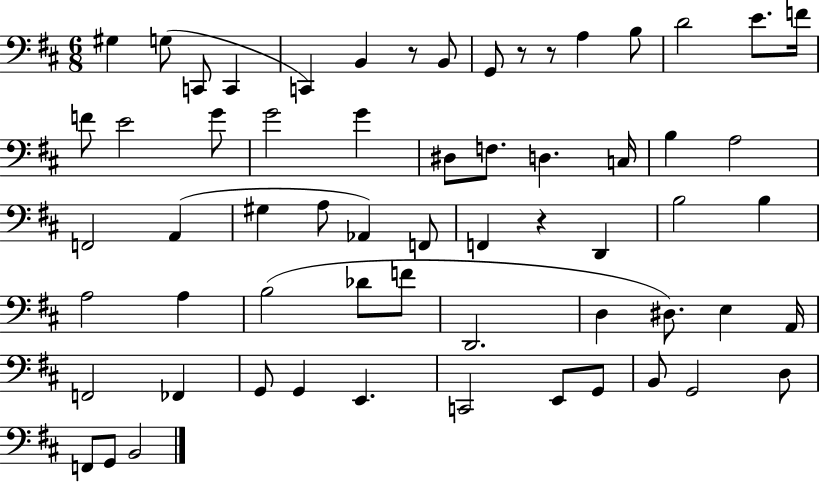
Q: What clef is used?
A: bass